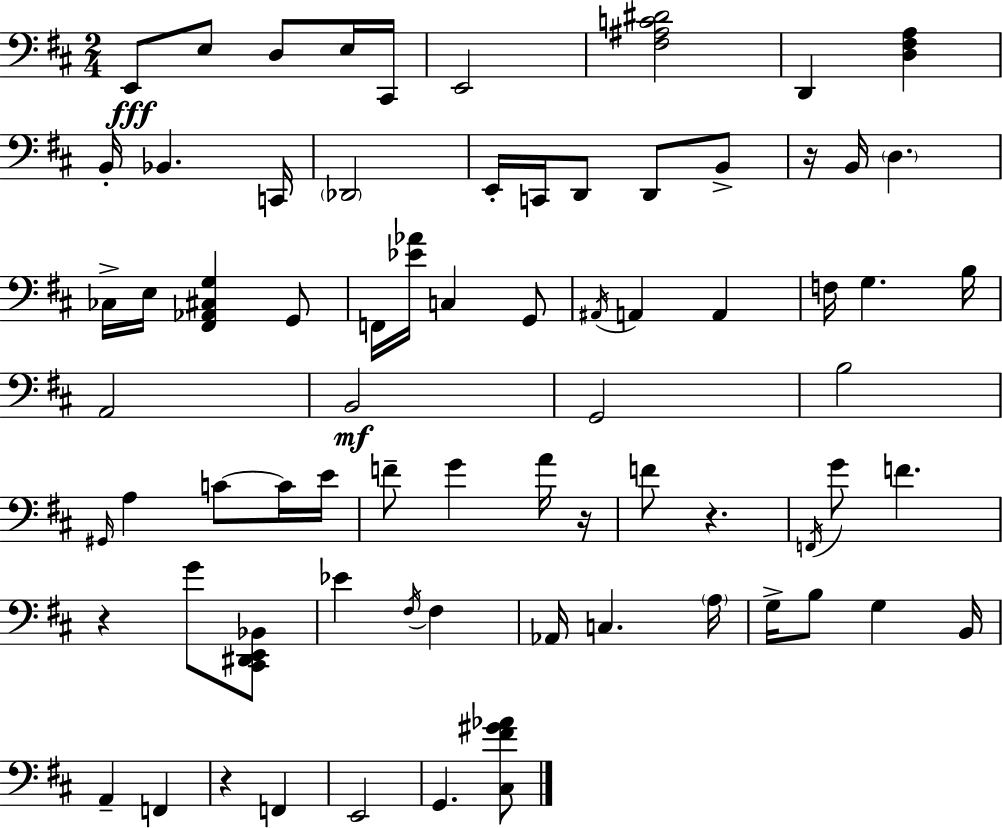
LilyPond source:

{
  \clef bass
  \numericTimeSignature
  \time 2/4
  \key d \major
  e,8\fff e8 d8 e16 cis,16 | e,2 | <fis ais c' dis'>2 | d,4 <d fis a>4 | \break b,16-. bes,4. c,16 | \parenthesize des,2 | e,16-. c,16 d,8 d,8 b,8-> | r16 b,16 \parenthesize d4. | \break ces16-> e16 <fis, aes, cis g>4 g,8 | f,16 <ees' aes'>16 c4 g,8 | \acciaccatura { ais,16 } a,4 a,4 | f16 g4. b16 | \break a,2 | b,2\mf | g,2 | b2 | \break \grace { gis,16 } a4 c'8~ c'16 e'16 | f'8-- g'4 a'16 r16 | f'8 r4. | \acciaccatura { f,16 } g'8 f'4. | \break r4 g'8 <cis, dis, e, bes,>8 | ees'4 \acciaccatura { fis16 } fis4 | aes,16 c4. \parenthesize a16 | g16-> b8 g4 b,16 | \break a,4-- f,4 | r4 f,4 | e,2 | g,4. <cis fis' gis' aes'>8 | \break \bar "|."
}